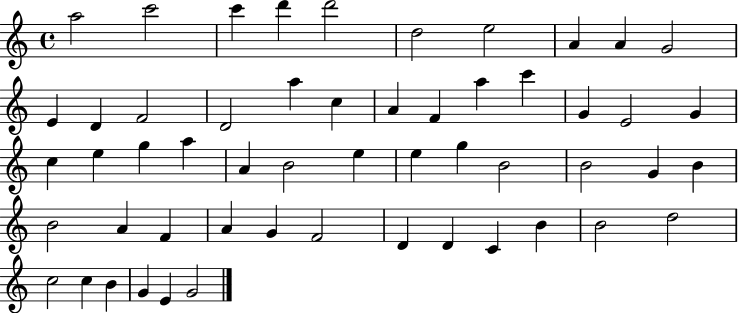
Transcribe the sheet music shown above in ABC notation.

X:1
T:
M:C
L:1/8
K:C
a4 c'4 | c'2 d'2 d'4 | d4 e4 | A2 A2 G4 |
E2 D2 F4 | D4 a2 c2 | A2 F2 a2 c'2 | G2 E4 G2 |
c2 e2 g2 a2 | A2 B4 e2 | e2 g2 B4 | B4 G2 B2 |
B4 A2 F2 | A2 G2 F4 | D2 D2 C2 B2 | B4 d4 |
c4 c2 B2 | G2 E2 G4 |]